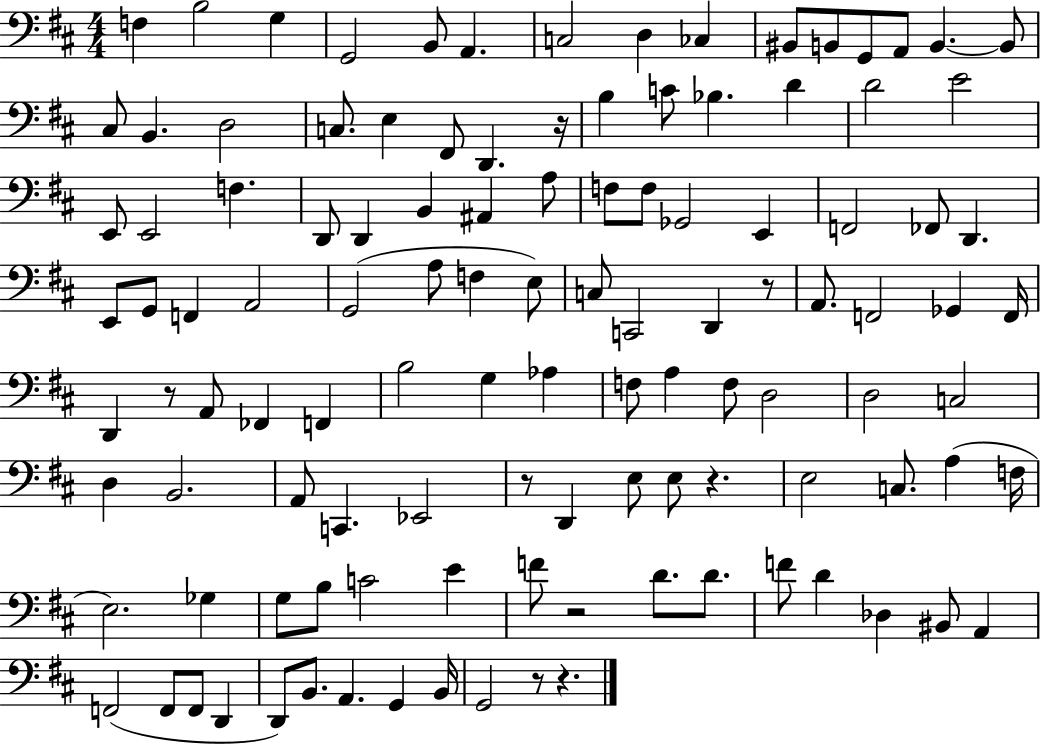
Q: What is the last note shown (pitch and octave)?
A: G2